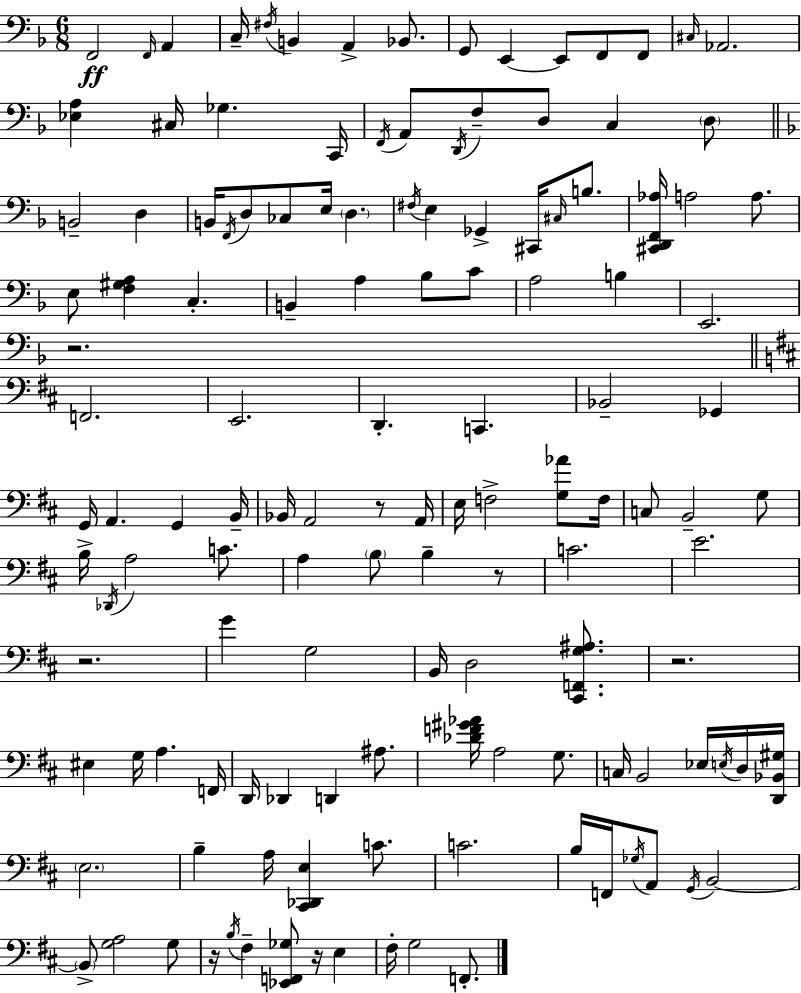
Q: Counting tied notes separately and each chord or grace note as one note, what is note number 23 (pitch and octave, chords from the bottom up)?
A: F3